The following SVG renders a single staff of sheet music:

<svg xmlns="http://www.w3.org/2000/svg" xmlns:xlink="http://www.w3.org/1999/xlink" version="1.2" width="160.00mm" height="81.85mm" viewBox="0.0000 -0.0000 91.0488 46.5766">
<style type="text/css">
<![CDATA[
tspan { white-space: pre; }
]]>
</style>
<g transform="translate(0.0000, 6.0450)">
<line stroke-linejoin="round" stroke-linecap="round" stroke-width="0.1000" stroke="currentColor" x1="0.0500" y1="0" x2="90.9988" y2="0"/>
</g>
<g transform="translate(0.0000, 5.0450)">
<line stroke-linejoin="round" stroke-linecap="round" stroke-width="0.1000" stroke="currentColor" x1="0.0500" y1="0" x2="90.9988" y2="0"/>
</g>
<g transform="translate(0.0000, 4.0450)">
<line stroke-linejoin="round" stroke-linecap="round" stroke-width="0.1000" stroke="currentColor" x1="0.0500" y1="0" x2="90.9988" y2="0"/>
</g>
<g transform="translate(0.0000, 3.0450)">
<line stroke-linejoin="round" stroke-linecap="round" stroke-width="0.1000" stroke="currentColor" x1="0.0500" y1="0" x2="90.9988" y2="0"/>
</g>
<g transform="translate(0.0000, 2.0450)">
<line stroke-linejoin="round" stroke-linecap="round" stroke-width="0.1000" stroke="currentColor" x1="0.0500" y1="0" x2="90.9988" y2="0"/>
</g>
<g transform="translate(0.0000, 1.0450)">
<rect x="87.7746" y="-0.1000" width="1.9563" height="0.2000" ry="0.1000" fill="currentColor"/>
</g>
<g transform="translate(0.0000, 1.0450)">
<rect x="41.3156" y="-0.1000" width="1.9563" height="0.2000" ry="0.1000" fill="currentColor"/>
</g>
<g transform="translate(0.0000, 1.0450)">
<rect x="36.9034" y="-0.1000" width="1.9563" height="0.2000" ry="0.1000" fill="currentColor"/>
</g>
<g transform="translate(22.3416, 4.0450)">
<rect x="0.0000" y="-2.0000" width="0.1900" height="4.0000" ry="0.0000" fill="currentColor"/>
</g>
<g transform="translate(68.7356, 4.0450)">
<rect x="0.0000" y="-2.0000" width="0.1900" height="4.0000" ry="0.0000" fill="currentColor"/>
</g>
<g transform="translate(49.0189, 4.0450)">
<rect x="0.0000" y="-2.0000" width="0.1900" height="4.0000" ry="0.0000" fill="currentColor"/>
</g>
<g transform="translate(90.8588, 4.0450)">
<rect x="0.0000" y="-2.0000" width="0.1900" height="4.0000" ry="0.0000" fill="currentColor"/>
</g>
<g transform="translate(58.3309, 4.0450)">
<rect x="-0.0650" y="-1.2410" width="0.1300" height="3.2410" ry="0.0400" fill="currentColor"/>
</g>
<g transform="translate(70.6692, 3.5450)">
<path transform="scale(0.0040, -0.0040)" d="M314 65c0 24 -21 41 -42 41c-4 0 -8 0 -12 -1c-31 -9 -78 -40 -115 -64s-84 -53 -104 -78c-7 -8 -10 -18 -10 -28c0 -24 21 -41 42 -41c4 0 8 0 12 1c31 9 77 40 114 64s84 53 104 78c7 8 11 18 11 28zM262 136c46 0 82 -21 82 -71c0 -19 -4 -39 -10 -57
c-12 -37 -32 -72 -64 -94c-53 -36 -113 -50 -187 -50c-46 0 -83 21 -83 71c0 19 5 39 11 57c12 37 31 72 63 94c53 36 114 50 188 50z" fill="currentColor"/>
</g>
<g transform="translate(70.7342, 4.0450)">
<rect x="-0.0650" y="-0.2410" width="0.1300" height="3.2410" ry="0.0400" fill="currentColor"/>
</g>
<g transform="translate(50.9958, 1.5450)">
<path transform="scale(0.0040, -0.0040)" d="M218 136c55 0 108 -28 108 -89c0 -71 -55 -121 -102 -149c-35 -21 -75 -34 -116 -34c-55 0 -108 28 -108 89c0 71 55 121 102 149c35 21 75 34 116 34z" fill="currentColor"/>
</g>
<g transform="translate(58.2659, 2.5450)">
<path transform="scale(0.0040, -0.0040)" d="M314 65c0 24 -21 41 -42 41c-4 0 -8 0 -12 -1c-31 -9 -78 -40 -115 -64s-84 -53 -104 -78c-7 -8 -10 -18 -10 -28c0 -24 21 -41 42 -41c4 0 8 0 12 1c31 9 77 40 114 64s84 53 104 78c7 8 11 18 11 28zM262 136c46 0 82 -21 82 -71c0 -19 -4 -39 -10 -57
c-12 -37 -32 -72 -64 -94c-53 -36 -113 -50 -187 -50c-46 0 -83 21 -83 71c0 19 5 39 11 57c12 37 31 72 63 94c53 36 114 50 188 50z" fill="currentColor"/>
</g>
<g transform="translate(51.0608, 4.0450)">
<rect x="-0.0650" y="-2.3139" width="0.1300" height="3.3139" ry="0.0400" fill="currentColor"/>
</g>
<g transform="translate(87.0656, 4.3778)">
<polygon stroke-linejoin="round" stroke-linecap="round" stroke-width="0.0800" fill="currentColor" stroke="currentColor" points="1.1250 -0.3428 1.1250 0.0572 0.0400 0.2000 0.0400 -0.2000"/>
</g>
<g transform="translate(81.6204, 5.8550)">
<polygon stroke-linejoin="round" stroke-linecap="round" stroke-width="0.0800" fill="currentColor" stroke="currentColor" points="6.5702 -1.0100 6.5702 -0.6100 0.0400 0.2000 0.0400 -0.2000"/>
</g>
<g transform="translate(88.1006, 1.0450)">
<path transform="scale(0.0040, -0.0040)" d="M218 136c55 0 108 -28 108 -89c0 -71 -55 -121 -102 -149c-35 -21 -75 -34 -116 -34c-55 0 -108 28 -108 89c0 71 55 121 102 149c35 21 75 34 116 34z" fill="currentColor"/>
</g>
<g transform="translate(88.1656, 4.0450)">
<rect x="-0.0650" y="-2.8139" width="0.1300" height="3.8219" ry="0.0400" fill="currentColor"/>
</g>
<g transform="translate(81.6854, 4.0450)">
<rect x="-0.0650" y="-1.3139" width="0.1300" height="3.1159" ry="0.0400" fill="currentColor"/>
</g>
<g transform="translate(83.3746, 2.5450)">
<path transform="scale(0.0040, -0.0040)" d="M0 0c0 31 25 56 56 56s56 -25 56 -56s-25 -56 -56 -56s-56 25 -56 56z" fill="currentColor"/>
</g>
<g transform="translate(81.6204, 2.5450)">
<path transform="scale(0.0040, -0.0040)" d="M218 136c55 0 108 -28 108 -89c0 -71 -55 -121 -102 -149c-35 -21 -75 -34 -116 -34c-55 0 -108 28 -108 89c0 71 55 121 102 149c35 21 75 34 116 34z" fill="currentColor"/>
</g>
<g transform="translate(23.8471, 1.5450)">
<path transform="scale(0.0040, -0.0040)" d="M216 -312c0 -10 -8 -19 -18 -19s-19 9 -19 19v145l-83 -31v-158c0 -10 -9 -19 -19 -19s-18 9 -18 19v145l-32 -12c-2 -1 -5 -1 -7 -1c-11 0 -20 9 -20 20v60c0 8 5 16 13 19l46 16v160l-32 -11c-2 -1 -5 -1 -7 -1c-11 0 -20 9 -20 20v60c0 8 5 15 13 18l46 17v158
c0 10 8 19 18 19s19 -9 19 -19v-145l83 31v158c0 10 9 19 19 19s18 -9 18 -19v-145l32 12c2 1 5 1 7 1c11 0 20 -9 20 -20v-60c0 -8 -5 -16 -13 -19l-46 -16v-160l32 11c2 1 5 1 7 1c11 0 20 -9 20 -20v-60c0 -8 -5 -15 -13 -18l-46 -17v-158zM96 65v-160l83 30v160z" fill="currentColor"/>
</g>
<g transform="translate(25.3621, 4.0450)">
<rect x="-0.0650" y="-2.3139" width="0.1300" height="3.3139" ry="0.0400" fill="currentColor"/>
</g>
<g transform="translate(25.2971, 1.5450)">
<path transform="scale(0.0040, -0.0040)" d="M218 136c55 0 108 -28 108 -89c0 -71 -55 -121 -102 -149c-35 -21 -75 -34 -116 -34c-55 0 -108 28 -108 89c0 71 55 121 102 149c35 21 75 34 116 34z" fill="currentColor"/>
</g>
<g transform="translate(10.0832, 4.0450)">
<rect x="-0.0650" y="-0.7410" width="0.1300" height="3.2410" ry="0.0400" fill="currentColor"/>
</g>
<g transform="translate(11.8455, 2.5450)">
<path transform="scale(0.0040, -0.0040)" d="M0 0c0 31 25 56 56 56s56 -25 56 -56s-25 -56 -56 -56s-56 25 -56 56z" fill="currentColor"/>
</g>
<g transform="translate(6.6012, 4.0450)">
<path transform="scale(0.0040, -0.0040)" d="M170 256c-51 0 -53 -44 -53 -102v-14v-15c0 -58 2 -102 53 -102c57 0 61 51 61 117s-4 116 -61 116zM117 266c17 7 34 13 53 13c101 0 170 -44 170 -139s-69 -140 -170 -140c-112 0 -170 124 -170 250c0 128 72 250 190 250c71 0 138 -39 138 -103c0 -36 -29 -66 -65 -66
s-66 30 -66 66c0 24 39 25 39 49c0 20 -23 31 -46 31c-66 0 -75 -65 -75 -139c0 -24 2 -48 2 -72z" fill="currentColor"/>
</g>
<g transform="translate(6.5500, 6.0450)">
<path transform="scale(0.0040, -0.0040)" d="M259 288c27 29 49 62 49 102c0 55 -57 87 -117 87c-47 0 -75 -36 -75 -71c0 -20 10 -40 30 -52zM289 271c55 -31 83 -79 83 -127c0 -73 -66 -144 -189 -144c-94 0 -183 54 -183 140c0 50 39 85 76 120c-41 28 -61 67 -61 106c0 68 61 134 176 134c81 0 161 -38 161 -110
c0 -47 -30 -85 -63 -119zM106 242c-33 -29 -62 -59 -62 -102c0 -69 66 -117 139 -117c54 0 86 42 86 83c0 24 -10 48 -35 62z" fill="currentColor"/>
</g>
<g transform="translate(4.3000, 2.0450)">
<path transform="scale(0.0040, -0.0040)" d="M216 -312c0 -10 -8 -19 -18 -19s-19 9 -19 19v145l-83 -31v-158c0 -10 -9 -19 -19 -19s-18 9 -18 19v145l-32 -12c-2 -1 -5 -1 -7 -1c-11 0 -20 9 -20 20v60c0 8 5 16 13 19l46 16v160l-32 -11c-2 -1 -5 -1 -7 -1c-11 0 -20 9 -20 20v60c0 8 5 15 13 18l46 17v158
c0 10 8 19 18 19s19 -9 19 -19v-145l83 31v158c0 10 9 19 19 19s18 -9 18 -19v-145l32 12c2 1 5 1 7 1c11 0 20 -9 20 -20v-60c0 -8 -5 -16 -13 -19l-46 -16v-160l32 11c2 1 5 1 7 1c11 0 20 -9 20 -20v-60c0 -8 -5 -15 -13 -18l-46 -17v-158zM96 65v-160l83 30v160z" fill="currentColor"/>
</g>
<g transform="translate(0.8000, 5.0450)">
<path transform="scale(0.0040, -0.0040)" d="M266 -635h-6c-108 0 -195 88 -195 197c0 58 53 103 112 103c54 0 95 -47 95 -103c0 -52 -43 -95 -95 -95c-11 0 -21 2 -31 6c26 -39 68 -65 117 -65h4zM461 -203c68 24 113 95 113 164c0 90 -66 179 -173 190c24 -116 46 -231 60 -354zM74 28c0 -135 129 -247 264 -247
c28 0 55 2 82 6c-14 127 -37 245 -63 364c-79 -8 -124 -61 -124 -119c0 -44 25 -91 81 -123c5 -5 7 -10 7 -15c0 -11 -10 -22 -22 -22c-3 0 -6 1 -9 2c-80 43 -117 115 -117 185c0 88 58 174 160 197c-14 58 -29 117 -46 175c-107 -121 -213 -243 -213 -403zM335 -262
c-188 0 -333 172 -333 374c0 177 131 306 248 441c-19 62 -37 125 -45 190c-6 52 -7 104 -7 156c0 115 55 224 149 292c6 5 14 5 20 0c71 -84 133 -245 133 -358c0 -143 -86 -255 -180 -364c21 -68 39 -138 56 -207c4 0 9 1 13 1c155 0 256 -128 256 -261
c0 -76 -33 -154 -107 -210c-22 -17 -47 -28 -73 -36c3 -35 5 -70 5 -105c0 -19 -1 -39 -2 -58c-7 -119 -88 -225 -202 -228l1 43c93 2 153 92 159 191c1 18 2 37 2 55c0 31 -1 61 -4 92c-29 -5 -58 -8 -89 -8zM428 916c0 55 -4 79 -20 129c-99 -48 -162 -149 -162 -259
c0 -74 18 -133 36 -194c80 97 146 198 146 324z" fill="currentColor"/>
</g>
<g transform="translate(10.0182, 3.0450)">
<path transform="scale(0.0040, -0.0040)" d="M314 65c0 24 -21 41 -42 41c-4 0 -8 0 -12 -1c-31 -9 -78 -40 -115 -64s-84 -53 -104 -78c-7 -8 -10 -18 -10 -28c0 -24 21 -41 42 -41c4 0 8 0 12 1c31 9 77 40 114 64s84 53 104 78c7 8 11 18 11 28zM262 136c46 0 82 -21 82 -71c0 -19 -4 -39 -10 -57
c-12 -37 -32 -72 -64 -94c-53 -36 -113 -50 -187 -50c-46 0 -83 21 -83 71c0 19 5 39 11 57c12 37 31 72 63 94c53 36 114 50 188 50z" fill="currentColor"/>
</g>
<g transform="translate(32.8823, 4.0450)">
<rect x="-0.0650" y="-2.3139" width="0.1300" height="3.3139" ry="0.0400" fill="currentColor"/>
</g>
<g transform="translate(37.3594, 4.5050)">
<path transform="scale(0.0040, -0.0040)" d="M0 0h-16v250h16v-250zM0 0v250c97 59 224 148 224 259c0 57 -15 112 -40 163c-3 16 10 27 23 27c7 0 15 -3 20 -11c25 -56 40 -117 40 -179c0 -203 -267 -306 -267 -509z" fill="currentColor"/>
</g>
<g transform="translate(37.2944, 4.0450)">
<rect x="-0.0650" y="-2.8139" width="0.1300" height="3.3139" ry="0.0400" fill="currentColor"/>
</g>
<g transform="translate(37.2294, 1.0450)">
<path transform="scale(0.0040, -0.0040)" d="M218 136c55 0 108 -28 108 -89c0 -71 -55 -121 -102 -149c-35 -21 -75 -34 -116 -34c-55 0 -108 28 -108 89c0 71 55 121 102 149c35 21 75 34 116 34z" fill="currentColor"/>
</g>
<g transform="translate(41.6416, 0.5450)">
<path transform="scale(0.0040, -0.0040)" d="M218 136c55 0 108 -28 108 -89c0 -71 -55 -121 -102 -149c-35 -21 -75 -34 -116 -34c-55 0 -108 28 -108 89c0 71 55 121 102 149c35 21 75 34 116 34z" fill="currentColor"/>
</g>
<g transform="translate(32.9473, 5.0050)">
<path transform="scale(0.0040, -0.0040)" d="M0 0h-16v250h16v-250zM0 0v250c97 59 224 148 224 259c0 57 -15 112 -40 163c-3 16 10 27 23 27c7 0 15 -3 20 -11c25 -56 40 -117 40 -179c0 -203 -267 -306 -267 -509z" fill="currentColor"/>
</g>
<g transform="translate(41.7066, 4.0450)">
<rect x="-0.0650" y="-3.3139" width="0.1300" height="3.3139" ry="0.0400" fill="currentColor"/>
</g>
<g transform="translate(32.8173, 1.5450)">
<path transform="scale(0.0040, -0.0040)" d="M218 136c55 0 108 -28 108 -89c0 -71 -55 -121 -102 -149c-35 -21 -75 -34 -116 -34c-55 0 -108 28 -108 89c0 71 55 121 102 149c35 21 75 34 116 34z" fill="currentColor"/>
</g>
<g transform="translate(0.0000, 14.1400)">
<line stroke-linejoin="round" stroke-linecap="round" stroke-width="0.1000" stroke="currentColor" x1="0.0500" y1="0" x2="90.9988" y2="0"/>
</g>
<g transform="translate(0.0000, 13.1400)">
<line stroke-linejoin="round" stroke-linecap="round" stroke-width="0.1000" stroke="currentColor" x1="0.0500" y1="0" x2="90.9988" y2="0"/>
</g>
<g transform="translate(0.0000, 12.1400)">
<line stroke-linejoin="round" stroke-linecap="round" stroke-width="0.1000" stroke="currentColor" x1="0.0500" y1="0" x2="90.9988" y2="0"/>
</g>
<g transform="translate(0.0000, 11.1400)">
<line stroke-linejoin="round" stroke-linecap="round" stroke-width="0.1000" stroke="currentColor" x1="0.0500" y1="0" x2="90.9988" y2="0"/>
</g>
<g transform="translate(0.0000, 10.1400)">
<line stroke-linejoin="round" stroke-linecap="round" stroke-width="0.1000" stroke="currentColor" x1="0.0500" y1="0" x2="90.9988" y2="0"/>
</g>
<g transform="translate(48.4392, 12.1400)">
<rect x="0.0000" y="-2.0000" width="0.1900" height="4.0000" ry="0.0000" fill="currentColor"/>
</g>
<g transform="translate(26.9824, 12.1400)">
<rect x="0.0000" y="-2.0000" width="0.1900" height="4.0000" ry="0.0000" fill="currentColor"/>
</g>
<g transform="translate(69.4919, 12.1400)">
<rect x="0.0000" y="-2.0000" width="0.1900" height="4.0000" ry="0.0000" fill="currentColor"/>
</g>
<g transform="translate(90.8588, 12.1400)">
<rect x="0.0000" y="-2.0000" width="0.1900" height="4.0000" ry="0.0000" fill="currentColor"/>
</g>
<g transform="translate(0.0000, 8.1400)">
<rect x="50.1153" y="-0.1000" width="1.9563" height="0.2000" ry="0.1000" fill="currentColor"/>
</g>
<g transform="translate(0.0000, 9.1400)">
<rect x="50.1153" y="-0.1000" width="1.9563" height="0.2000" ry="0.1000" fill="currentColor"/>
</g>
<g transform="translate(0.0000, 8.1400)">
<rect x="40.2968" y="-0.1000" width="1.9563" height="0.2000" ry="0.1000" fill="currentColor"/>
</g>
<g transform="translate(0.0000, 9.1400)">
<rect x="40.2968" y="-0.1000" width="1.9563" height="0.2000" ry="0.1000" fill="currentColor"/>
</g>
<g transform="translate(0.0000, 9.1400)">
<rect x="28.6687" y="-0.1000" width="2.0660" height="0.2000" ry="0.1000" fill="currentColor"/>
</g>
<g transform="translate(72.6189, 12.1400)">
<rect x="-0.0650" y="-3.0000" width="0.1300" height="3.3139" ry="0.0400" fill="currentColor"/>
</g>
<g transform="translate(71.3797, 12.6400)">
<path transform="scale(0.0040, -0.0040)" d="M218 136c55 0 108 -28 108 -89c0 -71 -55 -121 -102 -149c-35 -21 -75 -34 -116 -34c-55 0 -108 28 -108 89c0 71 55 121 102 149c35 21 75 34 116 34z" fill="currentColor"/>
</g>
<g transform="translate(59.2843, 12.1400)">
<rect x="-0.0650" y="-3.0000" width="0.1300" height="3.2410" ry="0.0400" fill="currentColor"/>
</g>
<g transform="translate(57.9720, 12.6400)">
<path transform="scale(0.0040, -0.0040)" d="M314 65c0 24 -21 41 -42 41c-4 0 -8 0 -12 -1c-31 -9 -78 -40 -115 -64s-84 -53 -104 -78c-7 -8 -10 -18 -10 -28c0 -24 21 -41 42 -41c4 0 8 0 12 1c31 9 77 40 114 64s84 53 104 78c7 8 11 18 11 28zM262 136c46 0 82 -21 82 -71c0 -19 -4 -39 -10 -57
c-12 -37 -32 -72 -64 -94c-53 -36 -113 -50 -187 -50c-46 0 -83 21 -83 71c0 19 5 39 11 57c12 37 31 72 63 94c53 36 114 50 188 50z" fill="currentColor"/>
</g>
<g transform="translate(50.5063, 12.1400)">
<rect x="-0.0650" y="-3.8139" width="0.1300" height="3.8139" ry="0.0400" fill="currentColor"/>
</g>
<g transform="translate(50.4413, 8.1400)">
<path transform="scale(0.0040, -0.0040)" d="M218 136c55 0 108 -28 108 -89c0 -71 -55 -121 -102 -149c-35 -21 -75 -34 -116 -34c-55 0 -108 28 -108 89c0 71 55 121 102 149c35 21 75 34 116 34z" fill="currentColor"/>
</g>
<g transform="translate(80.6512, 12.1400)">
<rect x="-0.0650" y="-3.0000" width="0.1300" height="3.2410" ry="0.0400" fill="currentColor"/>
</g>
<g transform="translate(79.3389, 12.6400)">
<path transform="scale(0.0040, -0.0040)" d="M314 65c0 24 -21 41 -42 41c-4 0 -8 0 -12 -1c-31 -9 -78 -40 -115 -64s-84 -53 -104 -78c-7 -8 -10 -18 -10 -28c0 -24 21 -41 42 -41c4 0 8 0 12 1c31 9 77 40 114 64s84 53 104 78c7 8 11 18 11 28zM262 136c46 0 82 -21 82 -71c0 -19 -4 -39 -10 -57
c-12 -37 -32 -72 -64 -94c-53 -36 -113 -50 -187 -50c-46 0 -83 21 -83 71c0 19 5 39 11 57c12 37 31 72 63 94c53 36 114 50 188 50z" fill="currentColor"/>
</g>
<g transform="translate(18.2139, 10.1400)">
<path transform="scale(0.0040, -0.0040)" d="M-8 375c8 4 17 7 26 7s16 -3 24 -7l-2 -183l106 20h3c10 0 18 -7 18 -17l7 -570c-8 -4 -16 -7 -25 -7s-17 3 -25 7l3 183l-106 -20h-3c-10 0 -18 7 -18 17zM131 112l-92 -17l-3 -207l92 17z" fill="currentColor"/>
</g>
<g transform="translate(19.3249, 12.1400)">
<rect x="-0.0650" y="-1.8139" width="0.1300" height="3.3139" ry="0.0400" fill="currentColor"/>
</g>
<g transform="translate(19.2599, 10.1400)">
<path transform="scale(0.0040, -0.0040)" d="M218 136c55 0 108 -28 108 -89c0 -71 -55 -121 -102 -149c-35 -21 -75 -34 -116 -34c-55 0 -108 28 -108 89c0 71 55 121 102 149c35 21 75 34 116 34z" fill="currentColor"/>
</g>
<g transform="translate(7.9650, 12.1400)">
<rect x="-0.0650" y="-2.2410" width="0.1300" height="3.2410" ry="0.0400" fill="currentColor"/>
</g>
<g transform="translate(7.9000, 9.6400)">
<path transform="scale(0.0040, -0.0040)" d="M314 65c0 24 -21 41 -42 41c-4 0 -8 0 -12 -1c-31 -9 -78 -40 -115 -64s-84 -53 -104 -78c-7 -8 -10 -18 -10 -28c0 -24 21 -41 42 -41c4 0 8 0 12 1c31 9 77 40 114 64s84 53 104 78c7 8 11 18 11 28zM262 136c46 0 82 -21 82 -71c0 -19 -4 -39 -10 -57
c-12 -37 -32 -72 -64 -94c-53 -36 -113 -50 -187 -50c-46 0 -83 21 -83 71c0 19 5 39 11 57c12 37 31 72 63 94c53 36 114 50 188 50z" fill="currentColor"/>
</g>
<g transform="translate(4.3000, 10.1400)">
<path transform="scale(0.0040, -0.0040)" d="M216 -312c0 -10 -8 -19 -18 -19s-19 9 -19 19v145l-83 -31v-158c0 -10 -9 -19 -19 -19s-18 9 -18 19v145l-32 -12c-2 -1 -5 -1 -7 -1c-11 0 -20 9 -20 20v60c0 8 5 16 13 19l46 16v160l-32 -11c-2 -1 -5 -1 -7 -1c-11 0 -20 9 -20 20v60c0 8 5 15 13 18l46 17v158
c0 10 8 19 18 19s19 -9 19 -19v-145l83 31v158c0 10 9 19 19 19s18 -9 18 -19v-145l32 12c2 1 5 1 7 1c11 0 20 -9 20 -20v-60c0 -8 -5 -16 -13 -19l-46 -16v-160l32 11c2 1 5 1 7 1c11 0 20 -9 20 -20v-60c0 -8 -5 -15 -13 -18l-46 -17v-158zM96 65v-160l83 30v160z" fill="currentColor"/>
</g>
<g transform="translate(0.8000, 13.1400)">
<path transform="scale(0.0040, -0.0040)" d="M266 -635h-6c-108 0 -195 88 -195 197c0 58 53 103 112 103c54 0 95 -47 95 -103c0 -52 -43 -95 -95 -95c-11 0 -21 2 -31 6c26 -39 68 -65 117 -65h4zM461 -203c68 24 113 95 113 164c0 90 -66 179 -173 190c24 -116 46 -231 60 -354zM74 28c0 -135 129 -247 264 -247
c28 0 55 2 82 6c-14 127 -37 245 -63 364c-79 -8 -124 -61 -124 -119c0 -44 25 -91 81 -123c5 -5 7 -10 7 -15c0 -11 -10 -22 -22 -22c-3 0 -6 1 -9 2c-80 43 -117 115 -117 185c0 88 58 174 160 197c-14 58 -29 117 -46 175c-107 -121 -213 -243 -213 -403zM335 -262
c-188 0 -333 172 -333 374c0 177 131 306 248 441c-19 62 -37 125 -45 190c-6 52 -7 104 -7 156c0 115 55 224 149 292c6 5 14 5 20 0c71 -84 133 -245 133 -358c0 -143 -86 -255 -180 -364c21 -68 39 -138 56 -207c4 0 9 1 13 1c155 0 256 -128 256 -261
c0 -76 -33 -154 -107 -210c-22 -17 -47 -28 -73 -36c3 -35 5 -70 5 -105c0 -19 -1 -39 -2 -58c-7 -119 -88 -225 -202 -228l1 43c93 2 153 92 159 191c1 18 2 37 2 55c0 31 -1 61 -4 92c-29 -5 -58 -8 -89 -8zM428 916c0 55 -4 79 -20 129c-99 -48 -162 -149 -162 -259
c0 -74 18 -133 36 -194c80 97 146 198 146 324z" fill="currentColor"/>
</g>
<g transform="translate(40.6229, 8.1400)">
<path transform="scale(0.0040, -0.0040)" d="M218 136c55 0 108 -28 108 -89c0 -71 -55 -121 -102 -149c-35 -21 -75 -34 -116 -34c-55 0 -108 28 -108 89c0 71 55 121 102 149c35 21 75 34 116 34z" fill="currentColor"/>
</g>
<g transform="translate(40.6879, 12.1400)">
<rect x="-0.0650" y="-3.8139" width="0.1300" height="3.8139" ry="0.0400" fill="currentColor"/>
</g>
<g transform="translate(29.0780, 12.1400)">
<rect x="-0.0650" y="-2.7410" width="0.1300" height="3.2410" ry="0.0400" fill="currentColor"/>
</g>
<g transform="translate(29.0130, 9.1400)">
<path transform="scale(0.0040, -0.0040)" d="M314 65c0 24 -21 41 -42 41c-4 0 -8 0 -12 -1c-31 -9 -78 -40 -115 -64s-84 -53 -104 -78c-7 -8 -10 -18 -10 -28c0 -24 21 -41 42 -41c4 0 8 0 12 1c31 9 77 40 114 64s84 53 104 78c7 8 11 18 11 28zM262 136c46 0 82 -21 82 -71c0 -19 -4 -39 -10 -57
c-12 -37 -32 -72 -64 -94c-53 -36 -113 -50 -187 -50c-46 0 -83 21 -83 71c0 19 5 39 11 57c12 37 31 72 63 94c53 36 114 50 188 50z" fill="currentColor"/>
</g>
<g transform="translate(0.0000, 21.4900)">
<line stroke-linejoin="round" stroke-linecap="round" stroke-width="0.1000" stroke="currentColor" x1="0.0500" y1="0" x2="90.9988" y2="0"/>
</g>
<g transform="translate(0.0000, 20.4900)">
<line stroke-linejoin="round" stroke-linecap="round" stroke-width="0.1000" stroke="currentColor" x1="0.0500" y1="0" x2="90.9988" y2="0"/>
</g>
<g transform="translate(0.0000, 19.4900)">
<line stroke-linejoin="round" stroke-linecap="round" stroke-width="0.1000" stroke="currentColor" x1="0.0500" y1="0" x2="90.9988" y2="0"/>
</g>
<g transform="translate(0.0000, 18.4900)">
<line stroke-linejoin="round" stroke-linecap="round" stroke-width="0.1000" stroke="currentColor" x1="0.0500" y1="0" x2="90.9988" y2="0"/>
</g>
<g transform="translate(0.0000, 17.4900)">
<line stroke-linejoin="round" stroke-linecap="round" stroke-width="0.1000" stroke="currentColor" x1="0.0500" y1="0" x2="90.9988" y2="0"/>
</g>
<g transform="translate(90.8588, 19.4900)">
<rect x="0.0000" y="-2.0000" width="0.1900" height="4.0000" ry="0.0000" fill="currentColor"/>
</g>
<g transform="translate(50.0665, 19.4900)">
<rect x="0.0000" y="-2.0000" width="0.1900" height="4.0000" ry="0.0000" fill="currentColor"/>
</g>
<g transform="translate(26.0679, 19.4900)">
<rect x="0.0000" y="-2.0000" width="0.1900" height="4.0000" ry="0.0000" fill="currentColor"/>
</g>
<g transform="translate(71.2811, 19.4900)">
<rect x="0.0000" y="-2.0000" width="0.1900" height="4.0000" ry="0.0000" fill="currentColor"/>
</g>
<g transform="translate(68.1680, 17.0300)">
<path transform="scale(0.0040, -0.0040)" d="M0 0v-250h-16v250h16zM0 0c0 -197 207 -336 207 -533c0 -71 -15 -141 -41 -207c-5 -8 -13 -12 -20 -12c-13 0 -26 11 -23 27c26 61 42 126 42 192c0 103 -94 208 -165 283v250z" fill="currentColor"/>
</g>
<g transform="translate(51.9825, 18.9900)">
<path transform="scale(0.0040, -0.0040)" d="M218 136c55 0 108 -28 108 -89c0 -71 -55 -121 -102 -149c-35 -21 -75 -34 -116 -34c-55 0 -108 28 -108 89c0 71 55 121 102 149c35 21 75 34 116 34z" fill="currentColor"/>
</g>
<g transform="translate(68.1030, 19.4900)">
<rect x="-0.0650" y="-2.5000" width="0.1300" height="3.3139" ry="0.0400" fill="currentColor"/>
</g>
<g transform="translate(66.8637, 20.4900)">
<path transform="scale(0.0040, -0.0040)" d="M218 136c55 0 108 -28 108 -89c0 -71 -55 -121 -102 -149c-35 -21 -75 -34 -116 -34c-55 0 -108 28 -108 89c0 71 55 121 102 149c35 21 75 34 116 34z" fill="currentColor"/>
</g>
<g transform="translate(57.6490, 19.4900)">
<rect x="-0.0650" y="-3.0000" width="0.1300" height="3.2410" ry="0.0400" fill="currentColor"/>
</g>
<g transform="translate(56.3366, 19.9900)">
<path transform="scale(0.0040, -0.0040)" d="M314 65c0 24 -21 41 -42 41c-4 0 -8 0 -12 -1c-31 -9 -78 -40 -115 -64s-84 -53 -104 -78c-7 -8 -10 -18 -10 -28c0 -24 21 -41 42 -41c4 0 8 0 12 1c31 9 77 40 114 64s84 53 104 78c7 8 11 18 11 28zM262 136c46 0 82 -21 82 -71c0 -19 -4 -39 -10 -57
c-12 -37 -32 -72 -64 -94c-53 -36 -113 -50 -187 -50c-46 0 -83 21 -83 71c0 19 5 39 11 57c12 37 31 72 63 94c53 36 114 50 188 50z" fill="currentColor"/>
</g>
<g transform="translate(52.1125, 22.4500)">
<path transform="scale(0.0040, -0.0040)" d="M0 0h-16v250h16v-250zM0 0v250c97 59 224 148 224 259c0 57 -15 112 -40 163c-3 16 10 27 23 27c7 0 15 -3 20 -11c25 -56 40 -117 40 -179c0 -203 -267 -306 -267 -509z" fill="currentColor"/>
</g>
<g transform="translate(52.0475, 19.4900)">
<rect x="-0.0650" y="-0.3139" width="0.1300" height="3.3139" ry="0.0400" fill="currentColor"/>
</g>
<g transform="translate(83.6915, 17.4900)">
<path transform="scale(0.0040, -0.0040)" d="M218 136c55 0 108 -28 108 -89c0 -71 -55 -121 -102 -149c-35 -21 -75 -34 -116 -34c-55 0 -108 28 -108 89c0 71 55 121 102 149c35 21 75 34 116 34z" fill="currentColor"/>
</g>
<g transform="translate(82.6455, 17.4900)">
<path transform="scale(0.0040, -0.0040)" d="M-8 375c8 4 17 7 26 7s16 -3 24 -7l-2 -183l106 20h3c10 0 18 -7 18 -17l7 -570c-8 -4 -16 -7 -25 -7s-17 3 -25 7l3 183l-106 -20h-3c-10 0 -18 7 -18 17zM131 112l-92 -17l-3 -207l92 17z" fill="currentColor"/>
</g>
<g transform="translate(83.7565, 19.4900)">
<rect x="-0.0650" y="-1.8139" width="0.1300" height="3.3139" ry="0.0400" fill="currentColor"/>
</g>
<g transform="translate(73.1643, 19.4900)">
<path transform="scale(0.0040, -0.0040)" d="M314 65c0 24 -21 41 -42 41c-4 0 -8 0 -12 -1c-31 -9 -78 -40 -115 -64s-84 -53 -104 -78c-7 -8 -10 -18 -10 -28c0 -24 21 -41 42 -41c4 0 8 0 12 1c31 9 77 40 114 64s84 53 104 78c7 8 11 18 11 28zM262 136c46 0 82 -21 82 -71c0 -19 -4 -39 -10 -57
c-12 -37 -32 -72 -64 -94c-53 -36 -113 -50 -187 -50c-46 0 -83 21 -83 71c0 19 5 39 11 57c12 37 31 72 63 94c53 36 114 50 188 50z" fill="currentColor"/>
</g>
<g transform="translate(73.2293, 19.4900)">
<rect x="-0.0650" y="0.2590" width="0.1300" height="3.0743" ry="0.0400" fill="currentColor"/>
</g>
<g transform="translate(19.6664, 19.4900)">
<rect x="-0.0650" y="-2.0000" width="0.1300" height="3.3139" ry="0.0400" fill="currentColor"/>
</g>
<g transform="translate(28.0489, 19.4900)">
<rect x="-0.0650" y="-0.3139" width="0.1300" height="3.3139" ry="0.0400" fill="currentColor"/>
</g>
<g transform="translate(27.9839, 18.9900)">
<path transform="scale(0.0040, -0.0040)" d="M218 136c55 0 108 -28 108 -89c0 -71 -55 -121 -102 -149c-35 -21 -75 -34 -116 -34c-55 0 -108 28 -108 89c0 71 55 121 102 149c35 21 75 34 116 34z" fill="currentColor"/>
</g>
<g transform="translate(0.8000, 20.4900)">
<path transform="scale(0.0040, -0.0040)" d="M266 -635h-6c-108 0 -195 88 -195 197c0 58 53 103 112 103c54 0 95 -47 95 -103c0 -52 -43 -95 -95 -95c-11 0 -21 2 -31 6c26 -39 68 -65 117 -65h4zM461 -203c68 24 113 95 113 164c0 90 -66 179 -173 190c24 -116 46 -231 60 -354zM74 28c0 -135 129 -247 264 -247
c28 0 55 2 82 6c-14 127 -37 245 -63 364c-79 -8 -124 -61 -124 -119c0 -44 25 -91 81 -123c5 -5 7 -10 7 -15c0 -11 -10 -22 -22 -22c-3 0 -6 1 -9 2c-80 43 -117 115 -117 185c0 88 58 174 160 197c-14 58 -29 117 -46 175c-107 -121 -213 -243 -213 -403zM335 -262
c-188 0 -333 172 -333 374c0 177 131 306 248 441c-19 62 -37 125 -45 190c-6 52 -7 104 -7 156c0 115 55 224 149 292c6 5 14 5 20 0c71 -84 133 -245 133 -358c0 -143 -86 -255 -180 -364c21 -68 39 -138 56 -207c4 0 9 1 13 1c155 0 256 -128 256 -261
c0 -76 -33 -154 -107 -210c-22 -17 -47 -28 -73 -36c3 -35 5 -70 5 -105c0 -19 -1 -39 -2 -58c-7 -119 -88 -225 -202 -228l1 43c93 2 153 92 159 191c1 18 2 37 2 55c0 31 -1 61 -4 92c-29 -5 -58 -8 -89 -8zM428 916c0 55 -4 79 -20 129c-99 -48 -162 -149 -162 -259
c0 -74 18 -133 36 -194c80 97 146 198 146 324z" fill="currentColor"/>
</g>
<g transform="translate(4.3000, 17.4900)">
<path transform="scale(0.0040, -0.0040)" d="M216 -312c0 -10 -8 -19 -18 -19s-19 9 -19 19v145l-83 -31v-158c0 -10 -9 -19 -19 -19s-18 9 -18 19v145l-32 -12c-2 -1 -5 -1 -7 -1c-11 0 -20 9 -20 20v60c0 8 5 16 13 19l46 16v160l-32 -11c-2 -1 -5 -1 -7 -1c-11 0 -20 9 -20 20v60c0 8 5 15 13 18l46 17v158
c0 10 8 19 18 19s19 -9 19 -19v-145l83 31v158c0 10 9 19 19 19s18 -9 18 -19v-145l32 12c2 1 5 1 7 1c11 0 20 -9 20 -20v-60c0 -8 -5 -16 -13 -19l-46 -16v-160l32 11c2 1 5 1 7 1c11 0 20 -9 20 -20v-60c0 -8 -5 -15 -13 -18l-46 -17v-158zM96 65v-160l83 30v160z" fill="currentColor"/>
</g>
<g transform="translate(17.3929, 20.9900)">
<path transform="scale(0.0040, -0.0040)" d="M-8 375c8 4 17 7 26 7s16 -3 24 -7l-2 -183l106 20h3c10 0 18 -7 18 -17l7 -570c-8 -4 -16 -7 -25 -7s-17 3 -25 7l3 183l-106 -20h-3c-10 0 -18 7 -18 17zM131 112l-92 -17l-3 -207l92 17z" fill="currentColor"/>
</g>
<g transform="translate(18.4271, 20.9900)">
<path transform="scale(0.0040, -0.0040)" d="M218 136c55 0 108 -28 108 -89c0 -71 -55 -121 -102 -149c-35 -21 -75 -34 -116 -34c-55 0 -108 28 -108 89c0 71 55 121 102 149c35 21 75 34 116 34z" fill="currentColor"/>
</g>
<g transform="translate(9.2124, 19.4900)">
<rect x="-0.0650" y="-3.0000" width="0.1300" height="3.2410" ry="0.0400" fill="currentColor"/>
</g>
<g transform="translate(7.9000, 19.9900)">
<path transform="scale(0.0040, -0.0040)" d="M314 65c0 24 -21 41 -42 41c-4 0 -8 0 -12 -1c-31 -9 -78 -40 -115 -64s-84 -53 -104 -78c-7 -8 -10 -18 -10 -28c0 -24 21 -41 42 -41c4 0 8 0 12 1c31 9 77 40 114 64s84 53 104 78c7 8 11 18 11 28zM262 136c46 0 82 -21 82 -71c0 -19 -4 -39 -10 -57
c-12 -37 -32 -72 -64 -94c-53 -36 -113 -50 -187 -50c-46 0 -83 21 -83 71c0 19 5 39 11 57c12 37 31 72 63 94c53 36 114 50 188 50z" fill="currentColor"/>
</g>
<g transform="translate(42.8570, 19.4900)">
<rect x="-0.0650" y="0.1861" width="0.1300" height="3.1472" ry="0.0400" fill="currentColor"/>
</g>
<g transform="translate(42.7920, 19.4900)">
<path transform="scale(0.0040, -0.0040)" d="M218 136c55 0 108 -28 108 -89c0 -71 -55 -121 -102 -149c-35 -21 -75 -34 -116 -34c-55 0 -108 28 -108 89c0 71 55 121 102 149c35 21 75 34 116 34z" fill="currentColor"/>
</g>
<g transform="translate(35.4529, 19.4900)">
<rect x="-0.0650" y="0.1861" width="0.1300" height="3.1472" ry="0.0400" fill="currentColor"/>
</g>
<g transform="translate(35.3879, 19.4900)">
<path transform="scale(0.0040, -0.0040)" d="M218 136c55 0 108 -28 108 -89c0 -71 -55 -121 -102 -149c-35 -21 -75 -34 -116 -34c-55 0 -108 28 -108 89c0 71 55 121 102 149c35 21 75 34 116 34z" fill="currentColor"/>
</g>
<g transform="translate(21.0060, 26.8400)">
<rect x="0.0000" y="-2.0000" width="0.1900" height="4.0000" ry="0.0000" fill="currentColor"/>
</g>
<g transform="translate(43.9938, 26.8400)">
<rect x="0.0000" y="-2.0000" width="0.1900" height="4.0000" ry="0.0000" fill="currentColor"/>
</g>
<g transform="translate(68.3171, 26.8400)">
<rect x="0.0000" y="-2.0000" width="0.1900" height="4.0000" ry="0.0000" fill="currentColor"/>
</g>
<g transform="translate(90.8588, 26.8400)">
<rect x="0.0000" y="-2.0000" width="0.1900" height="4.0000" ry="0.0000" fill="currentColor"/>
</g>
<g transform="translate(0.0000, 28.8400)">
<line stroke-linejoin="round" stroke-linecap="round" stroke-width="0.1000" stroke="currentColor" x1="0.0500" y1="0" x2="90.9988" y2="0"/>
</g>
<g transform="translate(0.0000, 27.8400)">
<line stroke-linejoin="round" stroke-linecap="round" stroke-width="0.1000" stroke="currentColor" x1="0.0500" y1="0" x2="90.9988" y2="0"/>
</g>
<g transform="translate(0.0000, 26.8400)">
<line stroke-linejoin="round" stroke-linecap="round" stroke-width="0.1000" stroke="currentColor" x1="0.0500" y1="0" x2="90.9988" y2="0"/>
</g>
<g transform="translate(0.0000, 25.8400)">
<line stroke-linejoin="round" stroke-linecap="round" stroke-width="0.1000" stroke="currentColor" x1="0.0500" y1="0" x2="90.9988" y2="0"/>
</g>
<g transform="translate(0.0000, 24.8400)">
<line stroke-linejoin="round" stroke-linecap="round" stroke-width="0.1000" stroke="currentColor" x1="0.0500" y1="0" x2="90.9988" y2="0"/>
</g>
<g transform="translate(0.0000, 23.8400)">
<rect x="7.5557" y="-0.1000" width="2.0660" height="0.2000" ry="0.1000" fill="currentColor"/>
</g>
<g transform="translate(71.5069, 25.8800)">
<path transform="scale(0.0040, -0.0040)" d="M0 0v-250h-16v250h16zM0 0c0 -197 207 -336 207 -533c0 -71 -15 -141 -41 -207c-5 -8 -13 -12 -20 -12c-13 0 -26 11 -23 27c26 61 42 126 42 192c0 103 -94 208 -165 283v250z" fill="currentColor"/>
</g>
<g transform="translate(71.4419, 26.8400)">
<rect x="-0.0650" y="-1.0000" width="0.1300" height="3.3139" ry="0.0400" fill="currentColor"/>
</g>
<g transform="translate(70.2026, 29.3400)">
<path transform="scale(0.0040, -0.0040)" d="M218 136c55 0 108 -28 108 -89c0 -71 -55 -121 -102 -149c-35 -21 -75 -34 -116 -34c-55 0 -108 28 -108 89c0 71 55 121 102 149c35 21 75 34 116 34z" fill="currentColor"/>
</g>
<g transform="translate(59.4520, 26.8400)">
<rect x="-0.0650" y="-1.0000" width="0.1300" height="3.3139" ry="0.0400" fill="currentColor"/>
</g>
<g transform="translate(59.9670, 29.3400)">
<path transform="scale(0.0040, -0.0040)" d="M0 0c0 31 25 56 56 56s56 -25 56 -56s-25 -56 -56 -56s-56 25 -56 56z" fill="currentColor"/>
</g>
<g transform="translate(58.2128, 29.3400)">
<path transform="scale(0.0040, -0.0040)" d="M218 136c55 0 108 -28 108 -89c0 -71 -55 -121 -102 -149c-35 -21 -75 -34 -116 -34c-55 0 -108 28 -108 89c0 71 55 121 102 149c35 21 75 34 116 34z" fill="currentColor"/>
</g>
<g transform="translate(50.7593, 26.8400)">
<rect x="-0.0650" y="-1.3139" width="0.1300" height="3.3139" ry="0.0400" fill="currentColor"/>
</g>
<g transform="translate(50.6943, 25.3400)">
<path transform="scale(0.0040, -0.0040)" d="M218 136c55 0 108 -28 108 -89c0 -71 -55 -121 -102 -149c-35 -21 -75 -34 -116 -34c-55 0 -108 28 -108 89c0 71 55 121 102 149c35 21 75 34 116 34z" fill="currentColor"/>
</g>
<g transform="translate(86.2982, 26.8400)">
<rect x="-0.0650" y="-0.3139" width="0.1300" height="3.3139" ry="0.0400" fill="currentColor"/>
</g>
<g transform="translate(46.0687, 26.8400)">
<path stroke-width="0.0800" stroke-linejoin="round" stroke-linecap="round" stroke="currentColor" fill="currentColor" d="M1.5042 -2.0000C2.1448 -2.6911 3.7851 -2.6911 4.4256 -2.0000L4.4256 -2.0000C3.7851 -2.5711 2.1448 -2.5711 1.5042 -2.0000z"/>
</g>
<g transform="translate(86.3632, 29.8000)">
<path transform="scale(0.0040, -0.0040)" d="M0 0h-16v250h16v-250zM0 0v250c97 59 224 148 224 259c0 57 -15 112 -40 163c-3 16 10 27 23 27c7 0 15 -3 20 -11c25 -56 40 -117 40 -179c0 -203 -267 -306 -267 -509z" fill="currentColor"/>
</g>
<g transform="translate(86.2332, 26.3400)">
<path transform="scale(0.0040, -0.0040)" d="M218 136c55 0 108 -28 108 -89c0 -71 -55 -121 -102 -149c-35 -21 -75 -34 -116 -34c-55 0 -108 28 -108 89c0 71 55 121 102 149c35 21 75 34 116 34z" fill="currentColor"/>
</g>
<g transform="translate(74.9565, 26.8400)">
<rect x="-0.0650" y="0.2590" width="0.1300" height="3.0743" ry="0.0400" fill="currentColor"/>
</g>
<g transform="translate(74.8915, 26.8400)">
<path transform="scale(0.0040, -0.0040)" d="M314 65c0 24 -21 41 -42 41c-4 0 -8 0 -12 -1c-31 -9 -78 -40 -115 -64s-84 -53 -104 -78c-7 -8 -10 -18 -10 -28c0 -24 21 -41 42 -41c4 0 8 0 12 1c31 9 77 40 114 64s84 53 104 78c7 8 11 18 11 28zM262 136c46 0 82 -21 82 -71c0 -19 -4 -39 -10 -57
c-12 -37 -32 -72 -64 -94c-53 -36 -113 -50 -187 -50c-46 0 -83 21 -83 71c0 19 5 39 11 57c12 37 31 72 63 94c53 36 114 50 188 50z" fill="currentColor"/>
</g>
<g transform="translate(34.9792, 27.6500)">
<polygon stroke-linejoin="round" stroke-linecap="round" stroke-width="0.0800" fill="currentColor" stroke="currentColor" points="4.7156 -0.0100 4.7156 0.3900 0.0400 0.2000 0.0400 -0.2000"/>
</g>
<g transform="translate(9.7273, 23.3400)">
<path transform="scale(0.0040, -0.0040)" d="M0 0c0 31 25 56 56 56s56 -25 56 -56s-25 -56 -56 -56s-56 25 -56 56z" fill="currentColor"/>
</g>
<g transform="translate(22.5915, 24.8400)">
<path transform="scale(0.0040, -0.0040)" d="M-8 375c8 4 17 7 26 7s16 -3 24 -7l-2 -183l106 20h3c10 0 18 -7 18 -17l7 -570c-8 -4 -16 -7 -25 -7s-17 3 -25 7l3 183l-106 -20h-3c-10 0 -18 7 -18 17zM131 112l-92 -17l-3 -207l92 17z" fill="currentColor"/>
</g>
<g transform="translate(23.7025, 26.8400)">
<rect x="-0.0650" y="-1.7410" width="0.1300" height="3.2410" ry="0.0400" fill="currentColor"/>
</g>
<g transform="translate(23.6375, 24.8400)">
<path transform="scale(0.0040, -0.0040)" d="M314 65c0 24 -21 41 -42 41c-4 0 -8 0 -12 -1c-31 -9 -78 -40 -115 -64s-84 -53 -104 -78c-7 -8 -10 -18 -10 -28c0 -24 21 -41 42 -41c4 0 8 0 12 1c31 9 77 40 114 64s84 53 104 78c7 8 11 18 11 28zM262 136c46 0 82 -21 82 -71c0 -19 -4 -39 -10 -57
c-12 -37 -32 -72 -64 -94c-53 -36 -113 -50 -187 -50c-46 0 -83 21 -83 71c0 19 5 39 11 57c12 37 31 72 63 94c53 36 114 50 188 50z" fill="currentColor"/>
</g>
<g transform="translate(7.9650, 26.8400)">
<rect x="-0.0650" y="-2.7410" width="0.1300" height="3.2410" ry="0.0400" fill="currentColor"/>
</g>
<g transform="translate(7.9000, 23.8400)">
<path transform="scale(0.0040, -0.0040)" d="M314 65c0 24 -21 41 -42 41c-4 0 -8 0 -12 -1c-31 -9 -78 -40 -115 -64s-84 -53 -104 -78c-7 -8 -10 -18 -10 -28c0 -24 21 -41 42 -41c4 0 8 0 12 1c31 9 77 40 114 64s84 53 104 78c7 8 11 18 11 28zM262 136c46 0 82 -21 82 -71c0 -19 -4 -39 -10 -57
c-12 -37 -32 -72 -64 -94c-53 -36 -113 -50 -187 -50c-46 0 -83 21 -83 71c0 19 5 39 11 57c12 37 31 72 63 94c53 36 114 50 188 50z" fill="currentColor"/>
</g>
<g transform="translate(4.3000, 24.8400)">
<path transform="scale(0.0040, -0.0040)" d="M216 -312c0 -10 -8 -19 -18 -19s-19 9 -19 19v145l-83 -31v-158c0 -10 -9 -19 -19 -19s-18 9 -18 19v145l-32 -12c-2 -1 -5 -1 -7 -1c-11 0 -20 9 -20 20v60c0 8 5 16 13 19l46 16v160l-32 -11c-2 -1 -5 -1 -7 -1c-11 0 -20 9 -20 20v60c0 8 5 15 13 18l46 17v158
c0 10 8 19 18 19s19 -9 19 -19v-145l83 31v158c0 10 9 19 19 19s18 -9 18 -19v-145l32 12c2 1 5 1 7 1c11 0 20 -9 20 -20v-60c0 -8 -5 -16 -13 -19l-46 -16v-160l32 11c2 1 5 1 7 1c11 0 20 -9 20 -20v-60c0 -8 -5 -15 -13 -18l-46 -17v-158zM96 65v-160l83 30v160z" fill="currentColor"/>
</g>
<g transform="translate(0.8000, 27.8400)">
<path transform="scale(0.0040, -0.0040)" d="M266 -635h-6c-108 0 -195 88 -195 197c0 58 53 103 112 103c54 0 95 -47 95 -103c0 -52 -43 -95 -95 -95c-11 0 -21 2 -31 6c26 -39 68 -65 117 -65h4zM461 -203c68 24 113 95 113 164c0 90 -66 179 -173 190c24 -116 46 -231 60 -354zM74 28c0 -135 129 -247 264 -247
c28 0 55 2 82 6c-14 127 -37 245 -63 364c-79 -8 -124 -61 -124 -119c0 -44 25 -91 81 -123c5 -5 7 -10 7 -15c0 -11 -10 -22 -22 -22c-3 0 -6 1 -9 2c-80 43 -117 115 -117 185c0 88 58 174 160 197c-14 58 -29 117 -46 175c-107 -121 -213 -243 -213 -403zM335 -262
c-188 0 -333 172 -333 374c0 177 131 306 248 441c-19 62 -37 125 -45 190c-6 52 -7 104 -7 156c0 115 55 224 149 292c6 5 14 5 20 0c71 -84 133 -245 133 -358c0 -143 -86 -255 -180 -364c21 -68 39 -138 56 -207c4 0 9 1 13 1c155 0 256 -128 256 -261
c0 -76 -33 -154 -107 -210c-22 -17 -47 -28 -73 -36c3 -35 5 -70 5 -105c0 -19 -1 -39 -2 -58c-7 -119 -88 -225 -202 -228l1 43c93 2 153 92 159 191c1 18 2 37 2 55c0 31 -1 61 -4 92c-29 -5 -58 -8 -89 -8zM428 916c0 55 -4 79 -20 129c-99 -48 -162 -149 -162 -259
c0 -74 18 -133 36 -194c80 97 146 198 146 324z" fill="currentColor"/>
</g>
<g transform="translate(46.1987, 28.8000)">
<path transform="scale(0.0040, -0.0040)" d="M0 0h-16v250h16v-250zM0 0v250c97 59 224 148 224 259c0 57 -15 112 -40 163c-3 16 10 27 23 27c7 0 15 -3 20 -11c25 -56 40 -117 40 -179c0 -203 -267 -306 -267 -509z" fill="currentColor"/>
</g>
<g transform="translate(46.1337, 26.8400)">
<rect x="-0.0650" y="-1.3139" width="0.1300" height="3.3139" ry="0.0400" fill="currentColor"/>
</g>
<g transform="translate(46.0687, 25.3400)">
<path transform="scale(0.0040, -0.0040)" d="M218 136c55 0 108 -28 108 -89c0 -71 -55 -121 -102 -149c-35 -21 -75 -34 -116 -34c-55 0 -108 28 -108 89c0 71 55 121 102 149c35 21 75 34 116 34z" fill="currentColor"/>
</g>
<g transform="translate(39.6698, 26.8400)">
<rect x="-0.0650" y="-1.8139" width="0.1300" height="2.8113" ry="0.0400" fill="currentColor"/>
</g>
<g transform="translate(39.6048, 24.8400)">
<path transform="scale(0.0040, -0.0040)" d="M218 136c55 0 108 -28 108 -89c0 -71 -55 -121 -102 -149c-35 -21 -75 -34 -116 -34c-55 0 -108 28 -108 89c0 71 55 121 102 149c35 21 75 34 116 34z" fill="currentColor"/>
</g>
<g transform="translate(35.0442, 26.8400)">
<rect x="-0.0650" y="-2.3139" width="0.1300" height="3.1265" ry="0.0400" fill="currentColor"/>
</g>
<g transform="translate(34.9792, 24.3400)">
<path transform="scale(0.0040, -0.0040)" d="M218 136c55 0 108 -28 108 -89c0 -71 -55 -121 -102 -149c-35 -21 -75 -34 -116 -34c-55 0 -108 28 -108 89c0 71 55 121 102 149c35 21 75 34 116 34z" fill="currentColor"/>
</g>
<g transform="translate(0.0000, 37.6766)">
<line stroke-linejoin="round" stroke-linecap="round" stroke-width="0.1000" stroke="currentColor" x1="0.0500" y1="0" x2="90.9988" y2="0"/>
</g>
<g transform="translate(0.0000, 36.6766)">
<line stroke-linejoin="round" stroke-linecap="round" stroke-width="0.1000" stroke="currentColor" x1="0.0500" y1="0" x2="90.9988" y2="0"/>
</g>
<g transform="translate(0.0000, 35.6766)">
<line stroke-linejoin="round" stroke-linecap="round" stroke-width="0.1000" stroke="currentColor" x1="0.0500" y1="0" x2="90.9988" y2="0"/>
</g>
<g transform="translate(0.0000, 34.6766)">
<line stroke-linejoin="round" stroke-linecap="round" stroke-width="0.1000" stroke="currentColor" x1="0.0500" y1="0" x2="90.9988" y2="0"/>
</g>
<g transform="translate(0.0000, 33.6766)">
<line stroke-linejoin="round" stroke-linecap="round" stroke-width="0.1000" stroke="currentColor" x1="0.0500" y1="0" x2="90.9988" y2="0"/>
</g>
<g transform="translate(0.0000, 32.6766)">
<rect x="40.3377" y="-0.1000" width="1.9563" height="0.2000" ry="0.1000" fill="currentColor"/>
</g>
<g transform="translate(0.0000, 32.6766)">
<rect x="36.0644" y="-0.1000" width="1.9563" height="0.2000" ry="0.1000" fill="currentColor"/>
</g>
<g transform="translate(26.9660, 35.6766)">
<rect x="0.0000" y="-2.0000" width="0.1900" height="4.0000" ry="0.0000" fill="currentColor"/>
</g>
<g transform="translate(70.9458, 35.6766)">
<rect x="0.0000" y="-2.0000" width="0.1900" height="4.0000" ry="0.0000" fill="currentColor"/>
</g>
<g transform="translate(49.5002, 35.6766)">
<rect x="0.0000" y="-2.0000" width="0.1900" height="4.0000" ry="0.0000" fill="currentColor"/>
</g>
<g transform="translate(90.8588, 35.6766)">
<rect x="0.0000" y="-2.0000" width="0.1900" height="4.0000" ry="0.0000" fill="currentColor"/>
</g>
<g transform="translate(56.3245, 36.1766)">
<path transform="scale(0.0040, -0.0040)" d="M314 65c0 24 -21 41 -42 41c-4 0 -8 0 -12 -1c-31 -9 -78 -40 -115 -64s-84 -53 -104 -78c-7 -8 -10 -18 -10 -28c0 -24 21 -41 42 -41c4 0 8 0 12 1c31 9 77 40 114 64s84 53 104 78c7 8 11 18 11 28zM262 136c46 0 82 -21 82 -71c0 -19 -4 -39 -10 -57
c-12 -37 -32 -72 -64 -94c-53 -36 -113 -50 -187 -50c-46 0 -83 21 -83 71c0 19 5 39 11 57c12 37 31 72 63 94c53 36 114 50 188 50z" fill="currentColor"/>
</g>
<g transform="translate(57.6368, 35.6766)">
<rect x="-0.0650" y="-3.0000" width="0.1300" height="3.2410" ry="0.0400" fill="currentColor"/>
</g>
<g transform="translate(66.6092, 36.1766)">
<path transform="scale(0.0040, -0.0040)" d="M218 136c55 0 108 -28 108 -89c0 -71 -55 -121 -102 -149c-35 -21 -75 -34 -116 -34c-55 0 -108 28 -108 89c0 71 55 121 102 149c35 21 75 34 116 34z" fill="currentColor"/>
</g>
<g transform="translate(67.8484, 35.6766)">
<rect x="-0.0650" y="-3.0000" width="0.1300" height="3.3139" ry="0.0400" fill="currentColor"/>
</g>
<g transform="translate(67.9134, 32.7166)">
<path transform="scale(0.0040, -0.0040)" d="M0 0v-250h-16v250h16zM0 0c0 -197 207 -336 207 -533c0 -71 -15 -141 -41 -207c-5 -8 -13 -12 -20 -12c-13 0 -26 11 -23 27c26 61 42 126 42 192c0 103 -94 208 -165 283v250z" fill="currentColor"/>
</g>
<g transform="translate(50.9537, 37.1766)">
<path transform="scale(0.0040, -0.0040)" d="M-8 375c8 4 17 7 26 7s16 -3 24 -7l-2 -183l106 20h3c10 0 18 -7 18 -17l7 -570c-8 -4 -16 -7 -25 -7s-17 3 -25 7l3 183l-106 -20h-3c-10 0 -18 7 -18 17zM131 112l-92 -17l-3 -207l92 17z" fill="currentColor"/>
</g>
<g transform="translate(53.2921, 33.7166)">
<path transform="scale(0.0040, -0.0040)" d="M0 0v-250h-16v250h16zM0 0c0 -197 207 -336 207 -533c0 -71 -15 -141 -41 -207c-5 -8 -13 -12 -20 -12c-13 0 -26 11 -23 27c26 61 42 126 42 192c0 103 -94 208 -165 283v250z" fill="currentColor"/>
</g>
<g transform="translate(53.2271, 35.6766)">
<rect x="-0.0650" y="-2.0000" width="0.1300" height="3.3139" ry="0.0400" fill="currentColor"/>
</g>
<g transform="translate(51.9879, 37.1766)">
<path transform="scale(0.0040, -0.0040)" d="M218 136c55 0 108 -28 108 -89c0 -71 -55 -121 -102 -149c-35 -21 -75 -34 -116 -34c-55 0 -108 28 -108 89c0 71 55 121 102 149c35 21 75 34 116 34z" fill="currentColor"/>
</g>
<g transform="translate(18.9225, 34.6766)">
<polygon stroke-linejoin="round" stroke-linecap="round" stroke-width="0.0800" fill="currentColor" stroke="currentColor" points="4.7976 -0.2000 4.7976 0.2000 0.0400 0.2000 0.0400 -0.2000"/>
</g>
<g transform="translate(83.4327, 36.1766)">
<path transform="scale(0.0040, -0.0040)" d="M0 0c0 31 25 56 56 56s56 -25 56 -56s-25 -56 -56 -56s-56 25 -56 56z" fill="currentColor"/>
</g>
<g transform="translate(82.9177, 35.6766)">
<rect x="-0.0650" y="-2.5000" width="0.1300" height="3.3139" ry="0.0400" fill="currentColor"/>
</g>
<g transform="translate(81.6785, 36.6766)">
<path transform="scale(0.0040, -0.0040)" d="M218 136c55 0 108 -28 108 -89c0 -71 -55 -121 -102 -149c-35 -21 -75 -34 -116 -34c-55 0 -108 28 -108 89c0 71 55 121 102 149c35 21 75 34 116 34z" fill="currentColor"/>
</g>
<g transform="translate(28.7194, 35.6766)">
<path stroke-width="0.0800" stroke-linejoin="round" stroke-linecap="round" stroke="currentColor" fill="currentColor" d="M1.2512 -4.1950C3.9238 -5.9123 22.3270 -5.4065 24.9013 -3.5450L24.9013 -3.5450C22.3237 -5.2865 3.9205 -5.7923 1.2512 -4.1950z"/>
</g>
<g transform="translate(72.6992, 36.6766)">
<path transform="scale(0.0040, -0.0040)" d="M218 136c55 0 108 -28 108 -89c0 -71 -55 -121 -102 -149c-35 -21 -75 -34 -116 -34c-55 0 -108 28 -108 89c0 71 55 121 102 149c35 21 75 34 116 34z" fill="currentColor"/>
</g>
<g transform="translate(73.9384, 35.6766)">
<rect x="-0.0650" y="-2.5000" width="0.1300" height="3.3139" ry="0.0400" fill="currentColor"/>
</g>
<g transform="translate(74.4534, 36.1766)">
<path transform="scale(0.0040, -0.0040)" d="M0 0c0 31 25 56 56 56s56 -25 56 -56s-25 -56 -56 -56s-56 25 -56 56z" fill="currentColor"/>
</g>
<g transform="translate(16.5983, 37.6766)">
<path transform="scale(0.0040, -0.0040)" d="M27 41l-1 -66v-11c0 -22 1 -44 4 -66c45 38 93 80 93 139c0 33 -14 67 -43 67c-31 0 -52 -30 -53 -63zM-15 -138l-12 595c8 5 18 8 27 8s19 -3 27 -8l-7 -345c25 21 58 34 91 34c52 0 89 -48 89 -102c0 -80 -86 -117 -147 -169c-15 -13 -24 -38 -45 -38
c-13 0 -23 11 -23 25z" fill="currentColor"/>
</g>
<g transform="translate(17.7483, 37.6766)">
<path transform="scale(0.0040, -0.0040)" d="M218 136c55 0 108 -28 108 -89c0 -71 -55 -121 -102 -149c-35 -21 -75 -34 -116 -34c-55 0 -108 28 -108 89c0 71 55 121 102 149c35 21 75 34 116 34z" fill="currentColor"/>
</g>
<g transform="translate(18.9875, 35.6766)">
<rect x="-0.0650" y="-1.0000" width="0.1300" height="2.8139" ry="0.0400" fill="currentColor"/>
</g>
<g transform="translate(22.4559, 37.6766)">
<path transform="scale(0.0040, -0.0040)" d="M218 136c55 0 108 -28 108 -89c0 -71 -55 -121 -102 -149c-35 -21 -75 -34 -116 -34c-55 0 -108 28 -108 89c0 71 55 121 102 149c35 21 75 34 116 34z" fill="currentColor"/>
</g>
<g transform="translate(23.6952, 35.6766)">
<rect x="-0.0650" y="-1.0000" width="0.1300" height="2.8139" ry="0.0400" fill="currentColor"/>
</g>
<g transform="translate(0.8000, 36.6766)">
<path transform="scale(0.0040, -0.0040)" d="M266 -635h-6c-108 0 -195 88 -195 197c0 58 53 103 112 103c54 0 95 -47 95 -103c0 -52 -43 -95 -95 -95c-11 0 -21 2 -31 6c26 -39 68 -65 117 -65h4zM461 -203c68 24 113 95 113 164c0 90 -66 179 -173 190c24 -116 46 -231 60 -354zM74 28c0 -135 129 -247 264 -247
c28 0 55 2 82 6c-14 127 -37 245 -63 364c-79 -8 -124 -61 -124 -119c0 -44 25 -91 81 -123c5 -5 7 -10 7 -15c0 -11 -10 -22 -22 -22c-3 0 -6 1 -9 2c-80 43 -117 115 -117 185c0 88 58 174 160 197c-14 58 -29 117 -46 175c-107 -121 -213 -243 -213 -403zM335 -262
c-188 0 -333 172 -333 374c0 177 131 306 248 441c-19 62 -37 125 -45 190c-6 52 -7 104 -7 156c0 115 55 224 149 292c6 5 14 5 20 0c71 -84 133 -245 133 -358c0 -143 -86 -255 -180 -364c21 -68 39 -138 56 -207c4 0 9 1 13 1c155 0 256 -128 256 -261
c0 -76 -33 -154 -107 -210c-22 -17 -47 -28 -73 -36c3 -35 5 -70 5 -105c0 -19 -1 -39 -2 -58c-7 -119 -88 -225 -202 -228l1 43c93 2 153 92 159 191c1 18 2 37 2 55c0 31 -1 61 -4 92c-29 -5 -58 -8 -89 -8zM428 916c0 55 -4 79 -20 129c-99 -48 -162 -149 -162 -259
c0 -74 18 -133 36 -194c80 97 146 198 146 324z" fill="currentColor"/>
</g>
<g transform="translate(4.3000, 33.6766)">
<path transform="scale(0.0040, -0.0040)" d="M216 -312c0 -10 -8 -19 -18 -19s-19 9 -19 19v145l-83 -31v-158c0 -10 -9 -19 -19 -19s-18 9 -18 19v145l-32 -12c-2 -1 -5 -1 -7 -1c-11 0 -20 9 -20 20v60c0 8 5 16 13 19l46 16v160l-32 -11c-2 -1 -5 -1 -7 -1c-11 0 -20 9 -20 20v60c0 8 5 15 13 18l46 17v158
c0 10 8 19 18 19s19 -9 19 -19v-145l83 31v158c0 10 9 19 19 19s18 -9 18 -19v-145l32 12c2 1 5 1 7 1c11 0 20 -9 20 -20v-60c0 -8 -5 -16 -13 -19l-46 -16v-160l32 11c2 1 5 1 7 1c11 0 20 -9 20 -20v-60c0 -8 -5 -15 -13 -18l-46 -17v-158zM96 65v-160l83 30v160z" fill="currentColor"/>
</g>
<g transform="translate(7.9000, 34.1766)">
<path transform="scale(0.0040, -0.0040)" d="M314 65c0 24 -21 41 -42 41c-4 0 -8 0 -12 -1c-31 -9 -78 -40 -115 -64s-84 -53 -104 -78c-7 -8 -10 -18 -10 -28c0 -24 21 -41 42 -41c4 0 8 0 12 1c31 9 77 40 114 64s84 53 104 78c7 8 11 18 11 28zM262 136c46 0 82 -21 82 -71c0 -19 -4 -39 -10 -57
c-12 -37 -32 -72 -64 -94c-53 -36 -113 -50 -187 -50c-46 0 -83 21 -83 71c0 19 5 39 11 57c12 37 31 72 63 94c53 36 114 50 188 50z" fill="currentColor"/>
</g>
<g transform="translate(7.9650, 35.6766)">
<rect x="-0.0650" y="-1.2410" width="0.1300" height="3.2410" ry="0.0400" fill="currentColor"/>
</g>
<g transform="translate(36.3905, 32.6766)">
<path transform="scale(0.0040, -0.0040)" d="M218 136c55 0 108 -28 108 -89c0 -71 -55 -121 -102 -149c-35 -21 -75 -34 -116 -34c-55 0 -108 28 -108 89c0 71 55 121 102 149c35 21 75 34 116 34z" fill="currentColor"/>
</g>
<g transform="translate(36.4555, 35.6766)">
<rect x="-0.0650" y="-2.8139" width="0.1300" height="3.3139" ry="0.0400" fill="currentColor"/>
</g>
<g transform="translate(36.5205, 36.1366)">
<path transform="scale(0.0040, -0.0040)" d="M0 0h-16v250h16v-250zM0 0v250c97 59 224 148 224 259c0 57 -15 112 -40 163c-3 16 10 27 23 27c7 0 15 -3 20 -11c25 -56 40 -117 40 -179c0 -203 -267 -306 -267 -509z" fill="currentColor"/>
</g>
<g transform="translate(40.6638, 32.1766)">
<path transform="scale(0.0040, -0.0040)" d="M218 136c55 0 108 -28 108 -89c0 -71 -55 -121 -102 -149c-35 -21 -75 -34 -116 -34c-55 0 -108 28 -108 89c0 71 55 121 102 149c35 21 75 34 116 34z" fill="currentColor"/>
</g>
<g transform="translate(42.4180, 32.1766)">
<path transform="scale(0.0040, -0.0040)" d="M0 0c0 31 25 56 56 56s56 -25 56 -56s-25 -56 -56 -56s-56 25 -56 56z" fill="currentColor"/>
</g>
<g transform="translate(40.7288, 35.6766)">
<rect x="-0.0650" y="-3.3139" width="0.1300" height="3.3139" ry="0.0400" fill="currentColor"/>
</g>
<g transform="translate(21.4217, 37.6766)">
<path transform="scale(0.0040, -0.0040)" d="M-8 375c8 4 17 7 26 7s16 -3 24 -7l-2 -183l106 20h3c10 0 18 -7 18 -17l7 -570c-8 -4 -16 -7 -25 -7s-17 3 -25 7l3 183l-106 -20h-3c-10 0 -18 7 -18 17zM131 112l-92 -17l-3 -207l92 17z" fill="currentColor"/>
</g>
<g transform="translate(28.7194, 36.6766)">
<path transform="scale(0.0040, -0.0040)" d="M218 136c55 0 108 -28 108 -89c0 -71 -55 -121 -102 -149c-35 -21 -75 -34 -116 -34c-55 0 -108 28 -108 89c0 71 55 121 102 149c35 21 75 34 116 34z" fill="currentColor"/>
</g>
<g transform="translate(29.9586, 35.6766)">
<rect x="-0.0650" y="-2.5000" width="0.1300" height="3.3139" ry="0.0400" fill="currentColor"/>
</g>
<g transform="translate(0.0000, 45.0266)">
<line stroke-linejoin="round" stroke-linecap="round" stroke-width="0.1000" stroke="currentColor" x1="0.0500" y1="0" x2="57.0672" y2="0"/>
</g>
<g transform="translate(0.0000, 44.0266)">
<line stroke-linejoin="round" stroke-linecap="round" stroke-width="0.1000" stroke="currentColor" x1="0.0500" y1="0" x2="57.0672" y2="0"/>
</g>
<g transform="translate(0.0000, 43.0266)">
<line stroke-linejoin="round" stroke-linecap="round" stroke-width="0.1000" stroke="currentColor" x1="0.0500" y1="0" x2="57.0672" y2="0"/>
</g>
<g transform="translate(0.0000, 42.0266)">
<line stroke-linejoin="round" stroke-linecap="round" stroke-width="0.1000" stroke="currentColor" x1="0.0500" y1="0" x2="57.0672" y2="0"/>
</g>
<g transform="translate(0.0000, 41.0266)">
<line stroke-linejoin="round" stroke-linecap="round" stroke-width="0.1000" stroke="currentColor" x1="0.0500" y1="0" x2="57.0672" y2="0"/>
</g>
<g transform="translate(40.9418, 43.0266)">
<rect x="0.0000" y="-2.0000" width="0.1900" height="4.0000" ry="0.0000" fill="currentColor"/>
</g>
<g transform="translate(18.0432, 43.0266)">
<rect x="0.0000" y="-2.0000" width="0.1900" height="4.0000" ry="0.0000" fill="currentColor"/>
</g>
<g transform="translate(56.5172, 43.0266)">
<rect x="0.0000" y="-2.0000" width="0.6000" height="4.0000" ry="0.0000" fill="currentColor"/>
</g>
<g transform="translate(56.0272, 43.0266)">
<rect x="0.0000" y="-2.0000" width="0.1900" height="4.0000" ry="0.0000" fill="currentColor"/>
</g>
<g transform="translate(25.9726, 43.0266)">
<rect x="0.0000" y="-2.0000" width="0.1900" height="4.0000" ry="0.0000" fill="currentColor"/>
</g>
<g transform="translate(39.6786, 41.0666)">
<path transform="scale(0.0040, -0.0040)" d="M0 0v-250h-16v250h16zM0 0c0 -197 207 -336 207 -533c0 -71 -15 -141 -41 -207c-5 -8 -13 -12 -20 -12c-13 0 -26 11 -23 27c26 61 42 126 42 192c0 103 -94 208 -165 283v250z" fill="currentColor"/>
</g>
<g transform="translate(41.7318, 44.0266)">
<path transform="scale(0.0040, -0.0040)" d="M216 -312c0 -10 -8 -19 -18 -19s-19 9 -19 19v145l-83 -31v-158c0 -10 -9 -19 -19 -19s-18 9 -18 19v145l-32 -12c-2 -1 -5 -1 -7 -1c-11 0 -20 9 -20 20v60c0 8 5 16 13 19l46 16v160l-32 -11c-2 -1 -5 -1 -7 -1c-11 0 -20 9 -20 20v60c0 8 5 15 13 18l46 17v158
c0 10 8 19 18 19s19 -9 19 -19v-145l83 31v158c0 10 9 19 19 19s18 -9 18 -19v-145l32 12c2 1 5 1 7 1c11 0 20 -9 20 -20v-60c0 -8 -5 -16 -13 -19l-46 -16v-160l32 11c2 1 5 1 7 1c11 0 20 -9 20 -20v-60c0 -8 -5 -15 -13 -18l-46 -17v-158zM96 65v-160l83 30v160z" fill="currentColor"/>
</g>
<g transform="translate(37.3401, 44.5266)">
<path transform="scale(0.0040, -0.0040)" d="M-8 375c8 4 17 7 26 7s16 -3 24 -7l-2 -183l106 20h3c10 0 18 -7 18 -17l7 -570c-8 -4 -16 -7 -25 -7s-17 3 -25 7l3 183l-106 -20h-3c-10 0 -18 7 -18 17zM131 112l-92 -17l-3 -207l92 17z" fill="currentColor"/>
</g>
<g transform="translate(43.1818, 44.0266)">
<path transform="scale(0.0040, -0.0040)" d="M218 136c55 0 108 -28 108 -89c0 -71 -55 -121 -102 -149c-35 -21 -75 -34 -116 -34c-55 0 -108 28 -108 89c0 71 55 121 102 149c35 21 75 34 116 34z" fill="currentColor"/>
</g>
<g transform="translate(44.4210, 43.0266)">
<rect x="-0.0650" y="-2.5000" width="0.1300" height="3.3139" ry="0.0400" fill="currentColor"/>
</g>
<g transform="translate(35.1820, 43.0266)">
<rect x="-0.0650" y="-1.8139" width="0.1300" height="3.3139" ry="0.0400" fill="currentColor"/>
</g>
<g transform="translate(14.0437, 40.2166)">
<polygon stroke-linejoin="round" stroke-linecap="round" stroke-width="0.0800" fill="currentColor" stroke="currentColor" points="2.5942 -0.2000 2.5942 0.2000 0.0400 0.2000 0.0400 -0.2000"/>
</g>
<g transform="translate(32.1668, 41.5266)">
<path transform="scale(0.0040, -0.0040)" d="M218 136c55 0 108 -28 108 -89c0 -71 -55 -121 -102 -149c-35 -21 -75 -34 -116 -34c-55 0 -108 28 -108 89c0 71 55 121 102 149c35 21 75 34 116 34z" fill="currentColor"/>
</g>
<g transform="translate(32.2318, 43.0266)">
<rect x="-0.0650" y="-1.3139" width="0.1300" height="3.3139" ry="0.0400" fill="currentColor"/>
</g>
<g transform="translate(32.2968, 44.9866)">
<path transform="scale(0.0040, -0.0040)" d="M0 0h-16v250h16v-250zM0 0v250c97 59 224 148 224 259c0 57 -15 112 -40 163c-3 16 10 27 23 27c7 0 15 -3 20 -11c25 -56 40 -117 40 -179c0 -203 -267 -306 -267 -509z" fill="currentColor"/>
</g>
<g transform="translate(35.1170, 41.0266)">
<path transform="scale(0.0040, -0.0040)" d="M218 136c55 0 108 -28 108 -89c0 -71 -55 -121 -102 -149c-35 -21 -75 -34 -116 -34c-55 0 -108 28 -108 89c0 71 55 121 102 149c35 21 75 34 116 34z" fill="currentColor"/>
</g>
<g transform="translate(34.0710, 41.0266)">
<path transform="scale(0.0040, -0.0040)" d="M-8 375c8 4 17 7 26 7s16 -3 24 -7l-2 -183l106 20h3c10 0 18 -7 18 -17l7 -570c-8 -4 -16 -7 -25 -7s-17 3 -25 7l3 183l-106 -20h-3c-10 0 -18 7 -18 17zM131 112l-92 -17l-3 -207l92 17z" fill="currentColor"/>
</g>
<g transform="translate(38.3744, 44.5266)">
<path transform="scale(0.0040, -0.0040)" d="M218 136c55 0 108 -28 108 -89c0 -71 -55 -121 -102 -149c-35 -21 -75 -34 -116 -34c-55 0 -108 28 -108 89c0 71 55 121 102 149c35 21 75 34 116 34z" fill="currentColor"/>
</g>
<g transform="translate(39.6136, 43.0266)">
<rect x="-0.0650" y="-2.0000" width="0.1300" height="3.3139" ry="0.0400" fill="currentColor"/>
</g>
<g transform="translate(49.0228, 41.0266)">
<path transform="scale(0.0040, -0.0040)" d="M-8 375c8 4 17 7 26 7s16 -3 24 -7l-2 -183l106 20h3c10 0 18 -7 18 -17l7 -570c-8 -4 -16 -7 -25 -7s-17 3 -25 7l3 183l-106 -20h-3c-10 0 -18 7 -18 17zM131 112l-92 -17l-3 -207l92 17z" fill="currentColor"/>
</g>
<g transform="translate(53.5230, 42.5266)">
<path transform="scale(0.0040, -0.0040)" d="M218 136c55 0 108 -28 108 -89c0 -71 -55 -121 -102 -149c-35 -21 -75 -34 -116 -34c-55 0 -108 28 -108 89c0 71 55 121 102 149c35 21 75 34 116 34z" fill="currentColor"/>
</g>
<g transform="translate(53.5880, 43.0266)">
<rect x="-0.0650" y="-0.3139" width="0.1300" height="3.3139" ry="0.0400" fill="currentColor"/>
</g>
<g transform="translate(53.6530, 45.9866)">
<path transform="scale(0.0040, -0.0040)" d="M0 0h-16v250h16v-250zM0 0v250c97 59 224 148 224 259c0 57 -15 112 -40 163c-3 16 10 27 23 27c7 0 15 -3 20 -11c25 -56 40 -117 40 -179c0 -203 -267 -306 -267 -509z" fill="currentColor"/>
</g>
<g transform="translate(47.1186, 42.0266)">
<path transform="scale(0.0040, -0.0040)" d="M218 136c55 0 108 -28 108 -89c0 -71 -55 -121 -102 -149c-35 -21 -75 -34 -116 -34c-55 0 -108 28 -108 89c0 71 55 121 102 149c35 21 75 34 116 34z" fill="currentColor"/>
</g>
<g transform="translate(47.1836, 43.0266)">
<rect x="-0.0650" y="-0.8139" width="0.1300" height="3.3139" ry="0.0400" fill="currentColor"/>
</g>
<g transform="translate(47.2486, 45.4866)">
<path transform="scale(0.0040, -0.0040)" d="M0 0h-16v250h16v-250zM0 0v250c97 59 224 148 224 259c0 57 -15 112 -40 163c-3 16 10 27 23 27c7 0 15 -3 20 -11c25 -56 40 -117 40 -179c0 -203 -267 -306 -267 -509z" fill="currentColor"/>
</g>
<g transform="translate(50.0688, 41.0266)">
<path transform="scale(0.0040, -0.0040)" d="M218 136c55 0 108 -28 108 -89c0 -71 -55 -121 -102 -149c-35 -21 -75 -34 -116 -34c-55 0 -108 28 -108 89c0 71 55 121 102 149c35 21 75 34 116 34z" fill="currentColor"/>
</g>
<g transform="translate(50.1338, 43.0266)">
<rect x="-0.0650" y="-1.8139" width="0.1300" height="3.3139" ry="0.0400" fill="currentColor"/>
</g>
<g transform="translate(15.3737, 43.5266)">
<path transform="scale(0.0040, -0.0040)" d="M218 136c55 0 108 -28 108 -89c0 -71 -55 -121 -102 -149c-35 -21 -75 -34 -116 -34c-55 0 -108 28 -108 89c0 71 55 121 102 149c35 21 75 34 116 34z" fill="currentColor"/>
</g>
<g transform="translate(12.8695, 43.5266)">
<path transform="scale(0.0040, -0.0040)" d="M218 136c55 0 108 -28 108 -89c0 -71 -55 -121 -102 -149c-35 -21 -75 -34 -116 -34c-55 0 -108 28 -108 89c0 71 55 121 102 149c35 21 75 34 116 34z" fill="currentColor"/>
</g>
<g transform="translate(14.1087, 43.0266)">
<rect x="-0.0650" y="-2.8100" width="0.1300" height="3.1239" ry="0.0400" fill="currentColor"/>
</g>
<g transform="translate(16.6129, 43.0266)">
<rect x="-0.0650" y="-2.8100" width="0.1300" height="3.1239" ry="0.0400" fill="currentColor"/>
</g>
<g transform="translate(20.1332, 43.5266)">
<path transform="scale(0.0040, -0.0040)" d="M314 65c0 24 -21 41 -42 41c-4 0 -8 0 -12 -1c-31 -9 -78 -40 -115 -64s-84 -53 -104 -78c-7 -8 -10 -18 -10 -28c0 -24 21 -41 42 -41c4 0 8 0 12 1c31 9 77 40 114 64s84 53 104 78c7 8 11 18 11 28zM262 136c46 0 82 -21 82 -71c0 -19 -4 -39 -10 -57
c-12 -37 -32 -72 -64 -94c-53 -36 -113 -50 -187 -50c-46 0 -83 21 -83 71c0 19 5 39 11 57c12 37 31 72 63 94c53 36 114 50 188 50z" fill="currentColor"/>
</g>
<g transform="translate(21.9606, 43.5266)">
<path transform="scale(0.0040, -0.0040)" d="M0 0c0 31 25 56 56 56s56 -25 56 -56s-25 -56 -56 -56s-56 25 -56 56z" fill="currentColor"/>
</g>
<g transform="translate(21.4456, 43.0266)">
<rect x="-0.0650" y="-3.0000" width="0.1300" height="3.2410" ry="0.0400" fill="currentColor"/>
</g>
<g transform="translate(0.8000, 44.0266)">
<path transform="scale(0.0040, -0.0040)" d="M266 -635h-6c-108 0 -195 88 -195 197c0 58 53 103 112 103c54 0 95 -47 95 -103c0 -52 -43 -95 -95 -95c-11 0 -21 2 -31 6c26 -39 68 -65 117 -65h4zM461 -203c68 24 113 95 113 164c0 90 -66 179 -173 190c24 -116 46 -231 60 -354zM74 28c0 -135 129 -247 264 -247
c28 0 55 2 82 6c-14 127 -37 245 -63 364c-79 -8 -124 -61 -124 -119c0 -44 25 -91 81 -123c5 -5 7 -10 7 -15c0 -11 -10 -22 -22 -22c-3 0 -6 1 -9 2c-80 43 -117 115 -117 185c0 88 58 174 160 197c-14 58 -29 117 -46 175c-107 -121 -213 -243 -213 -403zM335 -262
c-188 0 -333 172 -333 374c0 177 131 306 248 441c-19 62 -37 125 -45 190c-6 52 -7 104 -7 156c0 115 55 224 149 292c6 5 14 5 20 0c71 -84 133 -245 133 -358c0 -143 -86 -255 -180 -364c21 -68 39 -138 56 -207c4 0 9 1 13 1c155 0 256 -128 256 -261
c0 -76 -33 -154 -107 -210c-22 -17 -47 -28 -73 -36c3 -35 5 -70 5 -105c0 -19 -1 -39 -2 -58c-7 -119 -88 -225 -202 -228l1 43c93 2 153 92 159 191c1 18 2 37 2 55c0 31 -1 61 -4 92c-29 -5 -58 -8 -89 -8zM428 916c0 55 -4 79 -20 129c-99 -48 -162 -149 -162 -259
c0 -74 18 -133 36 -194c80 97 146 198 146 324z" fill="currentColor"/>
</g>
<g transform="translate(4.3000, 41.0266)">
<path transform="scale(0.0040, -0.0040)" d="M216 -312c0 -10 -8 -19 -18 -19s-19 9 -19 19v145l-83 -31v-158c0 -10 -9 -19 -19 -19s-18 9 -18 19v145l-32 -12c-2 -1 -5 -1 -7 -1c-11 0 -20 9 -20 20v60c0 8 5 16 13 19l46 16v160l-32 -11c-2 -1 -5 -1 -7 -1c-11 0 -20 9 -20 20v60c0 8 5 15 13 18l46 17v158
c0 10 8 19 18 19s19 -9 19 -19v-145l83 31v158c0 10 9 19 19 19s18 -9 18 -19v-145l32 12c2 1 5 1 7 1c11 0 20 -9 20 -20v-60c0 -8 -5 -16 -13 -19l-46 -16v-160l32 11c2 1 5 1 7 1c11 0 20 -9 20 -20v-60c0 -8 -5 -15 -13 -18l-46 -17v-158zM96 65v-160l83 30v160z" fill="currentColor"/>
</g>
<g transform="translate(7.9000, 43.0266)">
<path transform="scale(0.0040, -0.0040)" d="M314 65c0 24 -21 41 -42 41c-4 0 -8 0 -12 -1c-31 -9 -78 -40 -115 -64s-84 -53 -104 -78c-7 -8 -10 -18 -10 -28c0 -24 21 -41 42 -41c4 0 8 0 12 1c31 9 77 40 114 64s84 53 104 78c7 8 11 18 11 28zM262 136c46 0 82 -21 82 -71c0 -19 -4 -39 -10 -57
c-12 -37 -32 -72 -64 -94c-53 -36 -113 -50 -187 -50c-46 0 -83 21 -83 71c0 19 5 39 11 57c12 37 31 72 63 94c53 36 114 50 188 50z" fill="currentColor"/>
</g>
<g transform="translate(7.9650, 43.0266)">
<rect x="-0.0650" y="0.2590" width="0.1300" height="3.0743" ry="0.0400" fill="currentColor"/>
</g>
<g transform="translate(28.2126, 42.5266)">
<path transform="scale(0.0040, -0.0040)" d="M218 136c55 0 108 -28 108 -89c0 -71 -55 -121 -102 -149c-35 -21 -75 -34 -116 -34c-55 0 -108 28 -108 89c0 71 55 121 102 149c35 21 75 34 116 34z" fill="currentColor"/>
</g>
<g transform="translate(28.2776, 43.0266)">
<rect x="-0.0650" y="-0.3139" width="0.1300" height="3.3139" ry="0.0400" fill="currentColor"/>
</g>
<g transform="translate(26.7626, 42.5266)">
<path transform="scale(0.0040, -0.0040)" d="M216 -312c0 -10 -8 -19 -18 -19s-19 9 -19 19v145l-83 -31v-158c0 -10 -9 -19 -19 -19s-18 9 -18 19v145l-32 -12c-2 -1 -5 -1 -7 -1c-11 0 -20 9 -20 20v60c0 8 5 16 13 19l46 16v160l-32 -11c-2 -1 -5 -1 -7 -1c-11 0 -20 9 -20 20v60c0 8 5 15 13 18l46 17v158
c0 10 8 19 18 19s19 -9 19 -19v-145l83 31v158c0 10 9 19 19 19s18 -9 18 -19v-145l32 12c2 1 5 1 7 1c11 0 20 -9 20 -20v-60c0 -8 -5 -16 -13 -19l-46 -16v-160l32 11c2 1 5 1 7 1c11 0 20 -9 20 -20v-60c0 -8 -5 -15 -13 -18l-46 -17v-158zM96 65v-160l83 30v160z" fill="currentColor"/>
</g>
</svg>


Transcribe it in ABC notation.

X:1
T:
M:6/8
L:1/8
K:G
d6 | ^g2 ^g a b2 | g2 e4 | c4 e3/2 a/2 |
g4 =f2 | a4 c'2 | c'2 A4 | A2 A4 |
A4 =F2 | c2 B2 B2 | c A4 G | B4 =f2 |
a6 | =f4 g =f | e- e2 D3 | D B4 c |
e4 _E =E | (G2 a b3 | =F) A4 A | G3 G3 |
B4 A A | A6 | ^c2 e =f2 =F | ^G2 d =f2 c |]